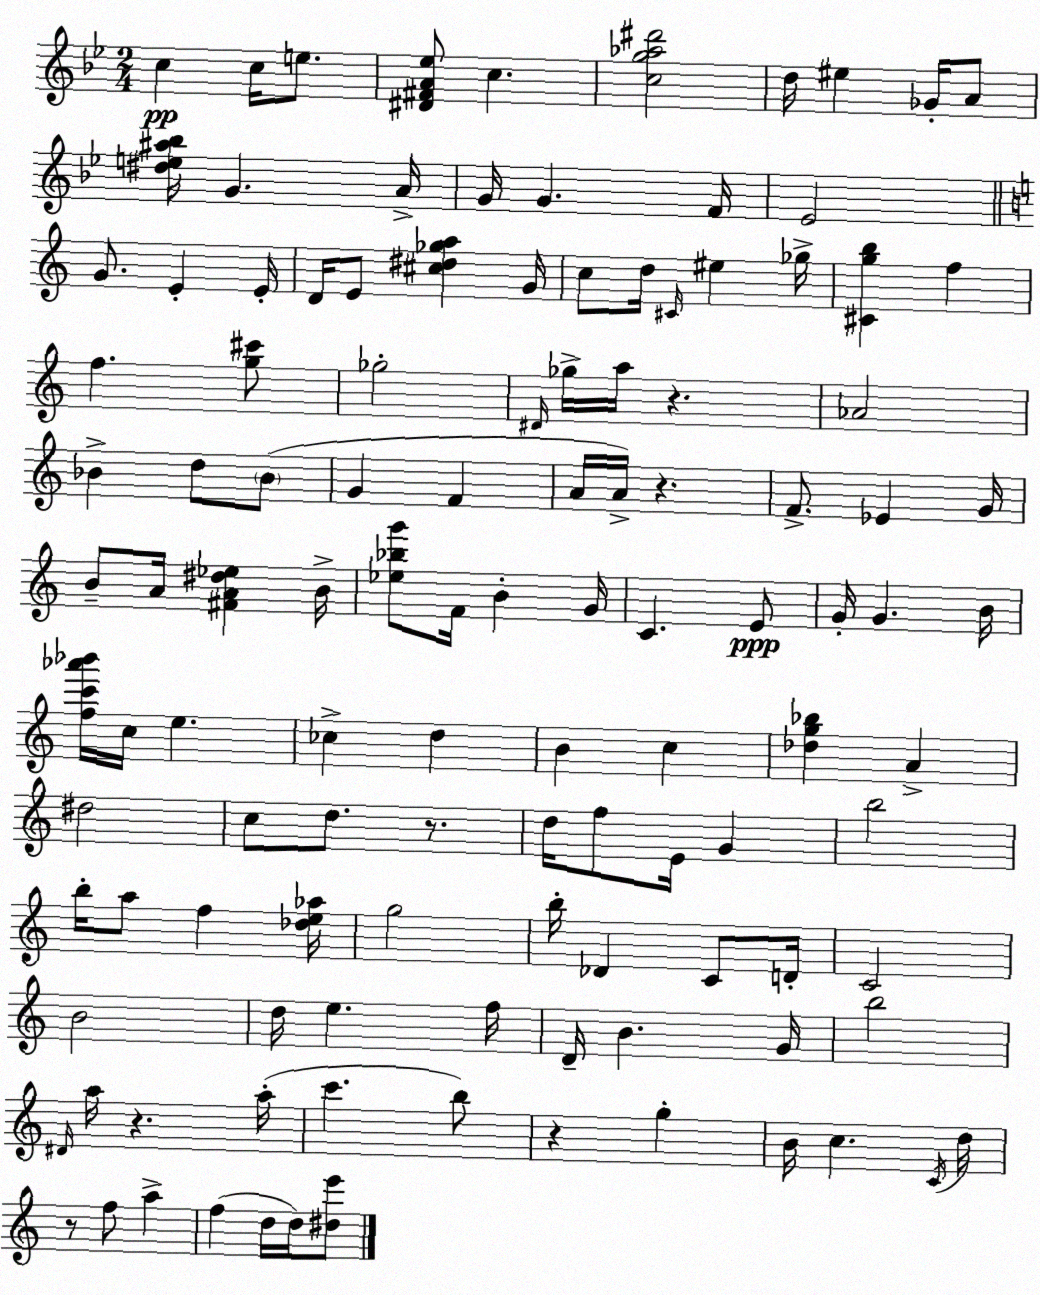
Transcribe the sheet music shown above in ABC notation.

X:1
T:
M:2/4
L:1/8
K:Gm
!pp!c2 c/2 =e3/2 | [^D^FAe] c3 | [cg_a^d']4 | d/2 ^e2 ._G/2 A |
[^d=e^ab]/2 G3 !accent!=A/2 | G/2 G3 F/2 | E4 ||
K:C
G3/2 .E2 .E/2 | D/2 E [^c^d_ga]2 =G/2 | c d/2 {^C/2} ^e2 !accent!_g/2 | [^Cgb]2 f2 |
f3 [g^c'] | ._g4 | {^D/2} !accent!_g/2 a/2 z3 | _A4 |
!accent!_B2 d (_B | G2 F2 | A/2 !accent!A/2) z3 | !accent!F3/2 _E2 G/2 |
!tenuto!B A/2 [^FA^d_e]2 !accent!B/2 | [_e_bg'] F/2 .=B2 G/2 | C3 !ppp!E | .G/2 G3 B/2 |
[fc'_a'_b']/2 c/2 e3 | !accent!_c2 d2 | B2 c2 | [_dg_b]2 !accent!A2 |
^d4 | c d3/2 z3/2 | d/2 f E/2 G2 | b4 |
.b/2 a f2 [_de_a]/2 | g4 | .b/2 _D2 C .=D/2 | C4 |
B4 | d/2 e3 f/2 | !tenuto!D/2 B3 G/2 | b4 |
{^D/2} a/2 z3 (.a/2 | c'3 b) | z2 .g2 | B/2 c3 {/C/2} d/2 |
z f !accent!a2 | (f2 d/2 d/2) [^de'] |]